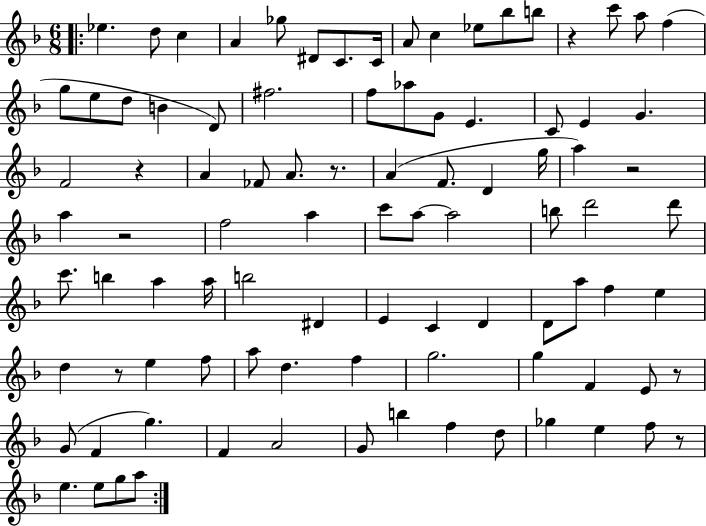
Eb5/q. D5/e C5/q A4/q Gb5/e D#4/e C4/e. C4/s A4/e C5/q Eb5/e Bb5/e B5/e R/q C6/e A5/e F5/q G5/e E5/e D5/e B4/q D4/e F#5/h. F5/e Ab5/e G4/e E4/q. C4/e E4/q G4/q. F4/h R/q A4/q Fb4/e A4/e. R/e. A4/q F4/e. D4/q G5/s A5/q R/h A5/q R/h F5/h A5/q C6/e A5/e A5/h B5/e D6/h D6/e C6/e. B5/q A5/q A5/s B5/h D#4/q E4/q C4/q D4/q D4/e A5/e F5/q E5/q D5/q R/e E5/q F5/e A5/e D5/q. F5/q G5/h. G5/q F4/q E4/e R/e G4/e F4/q G5/q. F4/q A4/h G4/e B5/q F5/q D5/e Gb5/q E5/q F5/e R/e E5/q. E5/e G5/e A5/e